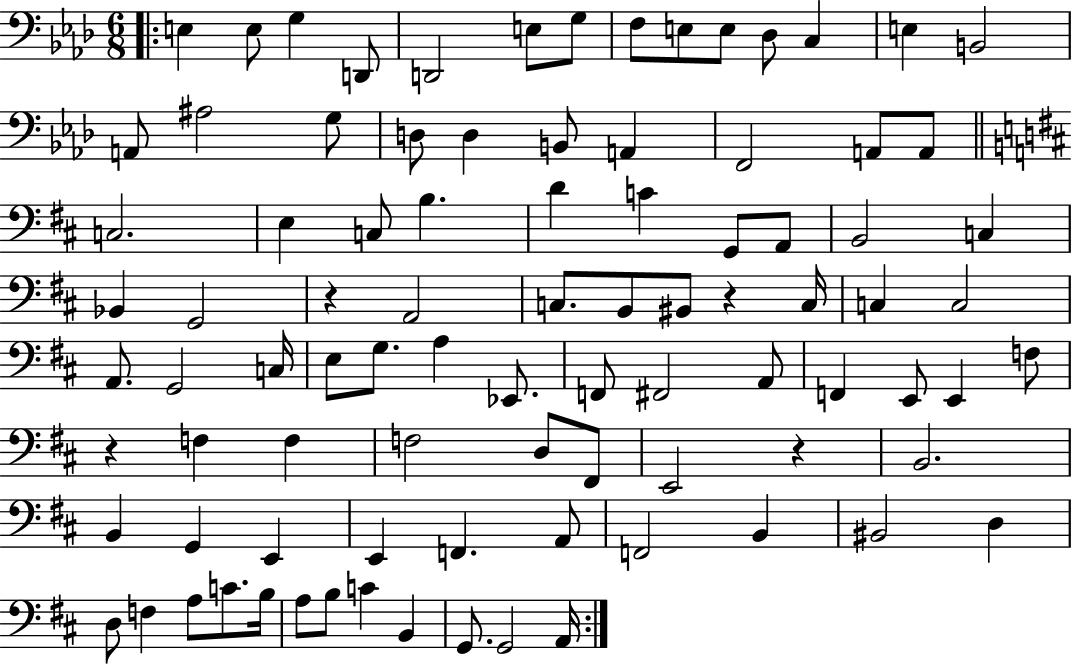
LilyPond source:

{
  \clef bass
  \numericTimeSignature
  \time 6/8
  \key aes \major
  \repeat volta 2 { \bar ".|:" e4 e8 g4 d,8 | d,2 e8 g8 | f8 e8 e8 des8 c4 | e4 b,2 | \break a,8 ais2 g8 | d8 d4 b,8 a,4 | f,2 a,8 a,8 | \bar "||" \break \key b \minor c2. | e4 c8 b4. | d'4 c'4 g,8 a,8 | b,2 c4 | \break bes,4 g,2 | r4 a,2 | c8. b,8 bis,8 r4 c16 | c4 c2 | \break a,8. g,2 c16 | e8 g8. a4 ees,8. | f,8 fis,2 a,8 | f,4 e,8 e,4 f8 | \break r4 f4 f4 | f2 d8 fis,8 | e,2 r4 | b,2. | \break b,4 g,4 e,4 | e,4 f,4. a,8 | f,2 b,4 | bis,2 d4 | \break d8 f4 a8 c'8. b16 | a8 b8 c'4 b,4 | g,8. g,2 a,16 | }
}